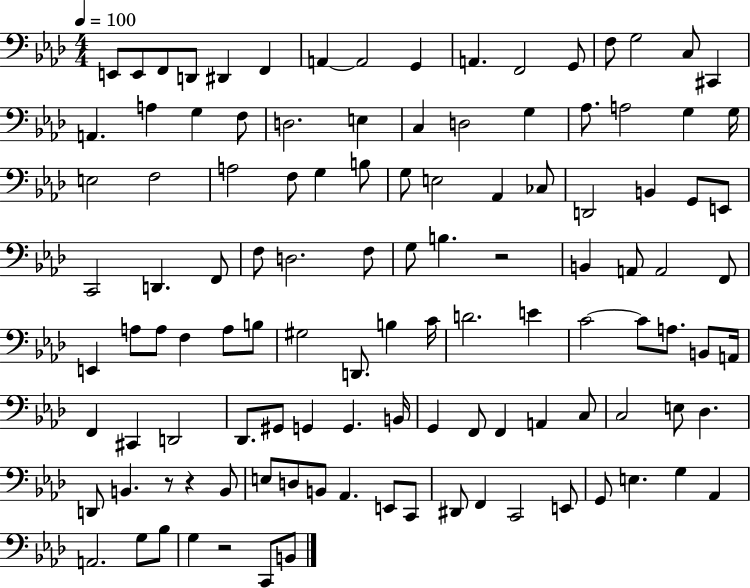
X:1
T:
M:4/4
L:1/8
Q:1/4=100
K:Ab clef=bass
=E,, =E,, F,, =D,, ^D,,2 F,,2 | =A,,2- =A,,4 G,,2 | =A,,3 F,,4 G,, | F, G,4 C, ^C,,2 |
=A,,3 =A,2 G,2 F, | =D,6 =E,2 | C,2 =D,4 G,2 | A,3/2 =A,4 G,2 G,/2 |
=E,4 F,4 | =A,4 F, G,2 =B, | G, =E,4 A,,2 _C, | =D,,4 =B,,2 G,, =E,, |
C,,4 =D,,3 F,, | F, =D,6 F, | G, =B,3 z4 | =B,,2 =A,, =A,,4 F,, |
=E,,2 =A, =A, F,2 =A, =B, | ^G,4 =D,,3/2 =B,2 C/2 | =D6 =E2 | C4- C =A,3/2 =B,, =A,,/2 |
F,,2 ^C,,2 =D,,4 | D,,3/2 ^G,, =G,,2 =G,,3 =B,,/2 | G,,2 F,, F,,2 =A,,2 C, | C,4 =E, D,3 |
=D,, =B,,3 z z2 =B,, | =E, =D, =B,, A,,3 =E,, C,, | ^D,, F,,2 C,,4 =E,, | G,, =E,3 G,2 A,,2 |
=A,,6 G, B, | G,2 z4 C,, =B,, |]